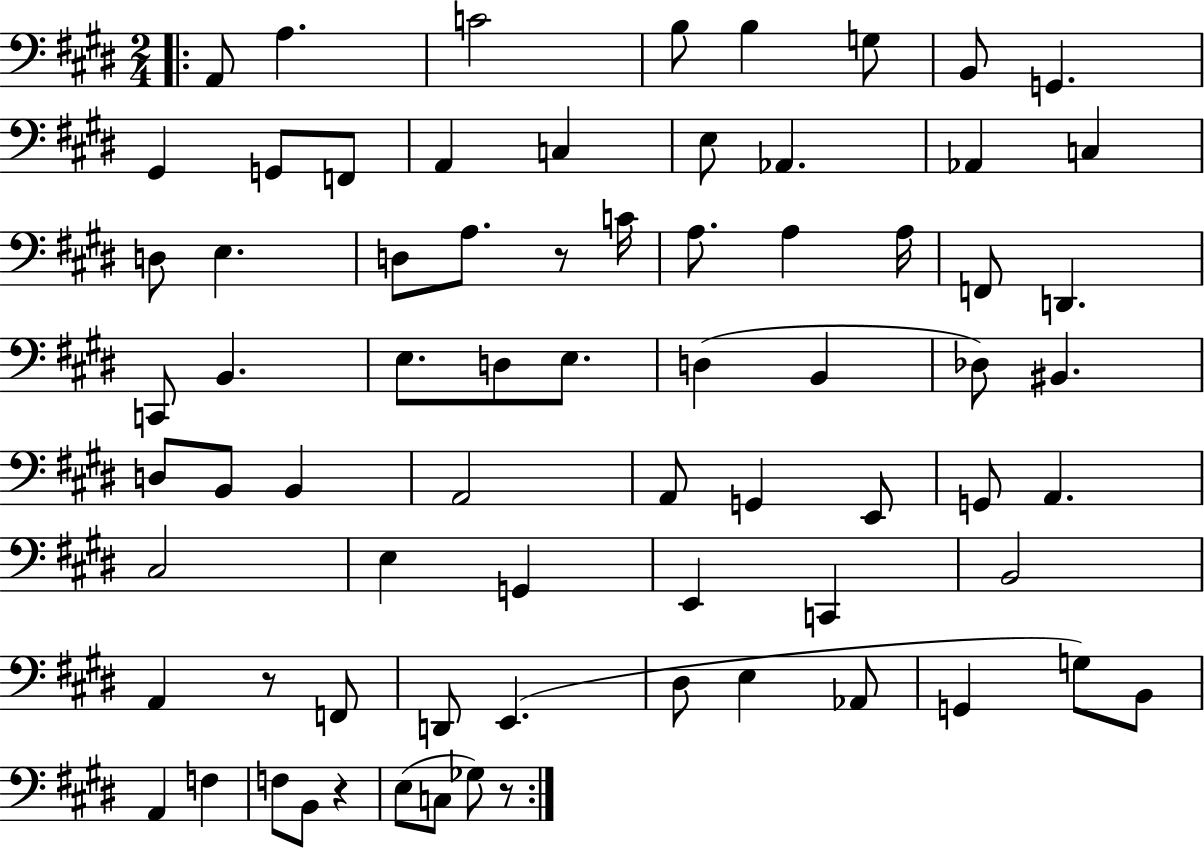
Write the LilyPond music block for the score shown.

{
  \clef bass
  \numericTimeSignature
  \time 2/4
  \key e \major
  \repeat volta 2 { \bar ".|:" a,8 a4. | c'2 | b8 b4 g8 | b,8 g,4. | \break gis,4 g,8 f,8 | a,4 c4 | e8 aes,4. | aes,4 c4 | \break d8 e4. | d8 a8. r8 c'16 | a8. a4 a16 | f,8 d,4. | \break c,8 b,4. | e8. d8 e8. | d4( b,4 | des8) bis,4. | \break d8 b,8 b,4 | a,2 | a,8 g,4 e,8 | g,8 a,4. | \break cis2 | e4 g,4 | e,4 c,4 | b,2 | \break a,4 r8 f,8 | d,8 e,4.( | dis8 e4 aes,8 | g,4 g8) b,8 | \break a,4 f4 | f8 b,8 r4 | e8( c8 ges8) r8 | }
}